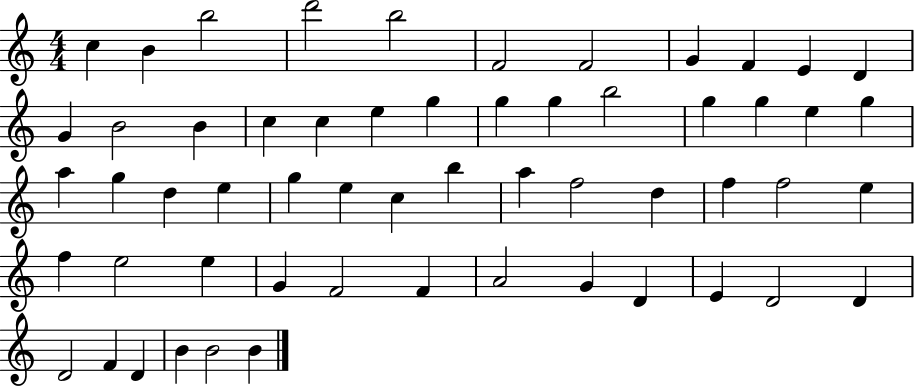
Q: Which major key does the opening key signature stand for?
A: C major